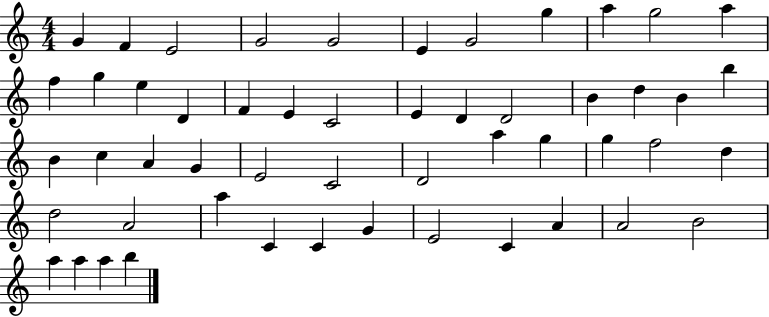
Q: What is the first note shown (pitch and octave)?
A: G4